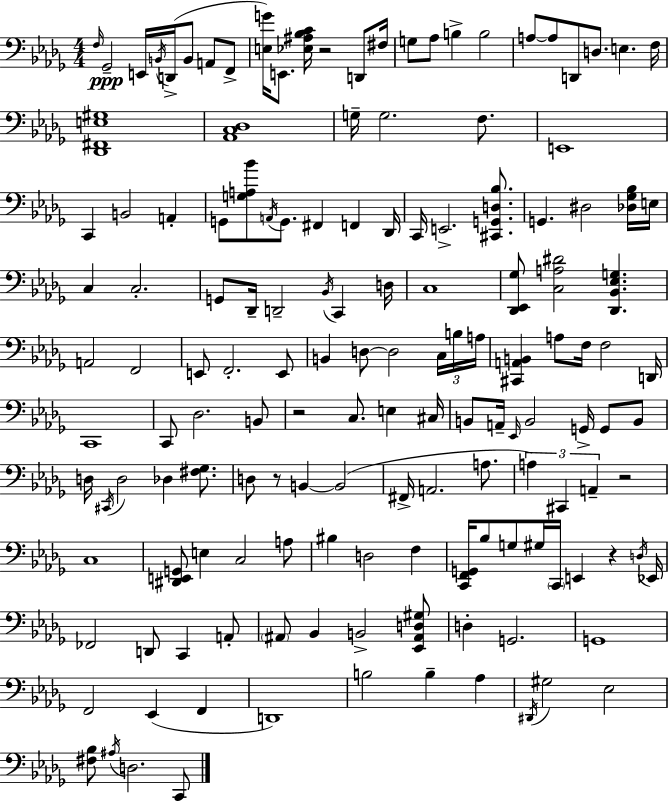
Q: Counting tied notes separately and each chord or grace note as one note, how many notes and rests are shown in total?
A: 148